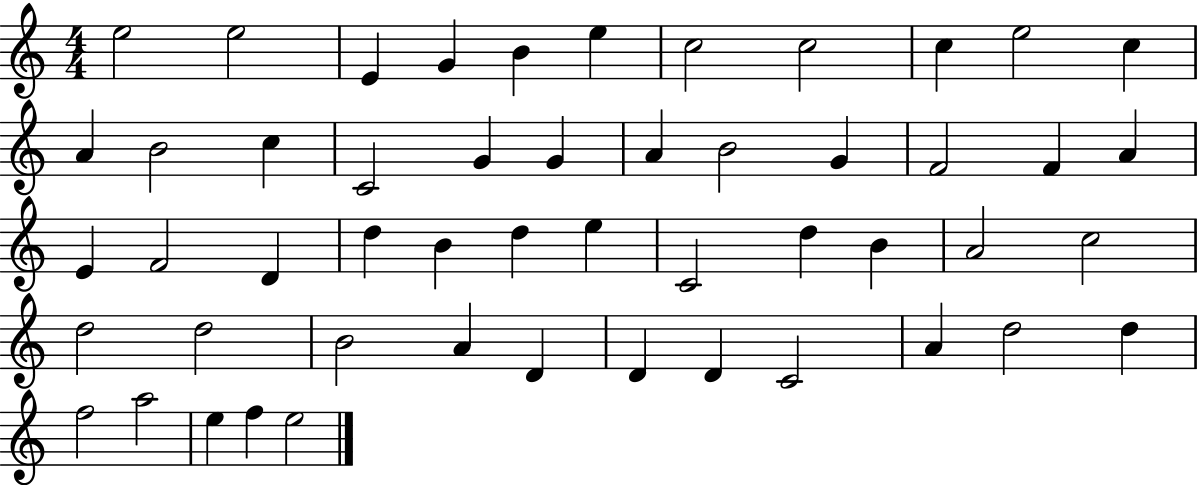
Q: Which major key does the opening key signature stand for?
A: C major